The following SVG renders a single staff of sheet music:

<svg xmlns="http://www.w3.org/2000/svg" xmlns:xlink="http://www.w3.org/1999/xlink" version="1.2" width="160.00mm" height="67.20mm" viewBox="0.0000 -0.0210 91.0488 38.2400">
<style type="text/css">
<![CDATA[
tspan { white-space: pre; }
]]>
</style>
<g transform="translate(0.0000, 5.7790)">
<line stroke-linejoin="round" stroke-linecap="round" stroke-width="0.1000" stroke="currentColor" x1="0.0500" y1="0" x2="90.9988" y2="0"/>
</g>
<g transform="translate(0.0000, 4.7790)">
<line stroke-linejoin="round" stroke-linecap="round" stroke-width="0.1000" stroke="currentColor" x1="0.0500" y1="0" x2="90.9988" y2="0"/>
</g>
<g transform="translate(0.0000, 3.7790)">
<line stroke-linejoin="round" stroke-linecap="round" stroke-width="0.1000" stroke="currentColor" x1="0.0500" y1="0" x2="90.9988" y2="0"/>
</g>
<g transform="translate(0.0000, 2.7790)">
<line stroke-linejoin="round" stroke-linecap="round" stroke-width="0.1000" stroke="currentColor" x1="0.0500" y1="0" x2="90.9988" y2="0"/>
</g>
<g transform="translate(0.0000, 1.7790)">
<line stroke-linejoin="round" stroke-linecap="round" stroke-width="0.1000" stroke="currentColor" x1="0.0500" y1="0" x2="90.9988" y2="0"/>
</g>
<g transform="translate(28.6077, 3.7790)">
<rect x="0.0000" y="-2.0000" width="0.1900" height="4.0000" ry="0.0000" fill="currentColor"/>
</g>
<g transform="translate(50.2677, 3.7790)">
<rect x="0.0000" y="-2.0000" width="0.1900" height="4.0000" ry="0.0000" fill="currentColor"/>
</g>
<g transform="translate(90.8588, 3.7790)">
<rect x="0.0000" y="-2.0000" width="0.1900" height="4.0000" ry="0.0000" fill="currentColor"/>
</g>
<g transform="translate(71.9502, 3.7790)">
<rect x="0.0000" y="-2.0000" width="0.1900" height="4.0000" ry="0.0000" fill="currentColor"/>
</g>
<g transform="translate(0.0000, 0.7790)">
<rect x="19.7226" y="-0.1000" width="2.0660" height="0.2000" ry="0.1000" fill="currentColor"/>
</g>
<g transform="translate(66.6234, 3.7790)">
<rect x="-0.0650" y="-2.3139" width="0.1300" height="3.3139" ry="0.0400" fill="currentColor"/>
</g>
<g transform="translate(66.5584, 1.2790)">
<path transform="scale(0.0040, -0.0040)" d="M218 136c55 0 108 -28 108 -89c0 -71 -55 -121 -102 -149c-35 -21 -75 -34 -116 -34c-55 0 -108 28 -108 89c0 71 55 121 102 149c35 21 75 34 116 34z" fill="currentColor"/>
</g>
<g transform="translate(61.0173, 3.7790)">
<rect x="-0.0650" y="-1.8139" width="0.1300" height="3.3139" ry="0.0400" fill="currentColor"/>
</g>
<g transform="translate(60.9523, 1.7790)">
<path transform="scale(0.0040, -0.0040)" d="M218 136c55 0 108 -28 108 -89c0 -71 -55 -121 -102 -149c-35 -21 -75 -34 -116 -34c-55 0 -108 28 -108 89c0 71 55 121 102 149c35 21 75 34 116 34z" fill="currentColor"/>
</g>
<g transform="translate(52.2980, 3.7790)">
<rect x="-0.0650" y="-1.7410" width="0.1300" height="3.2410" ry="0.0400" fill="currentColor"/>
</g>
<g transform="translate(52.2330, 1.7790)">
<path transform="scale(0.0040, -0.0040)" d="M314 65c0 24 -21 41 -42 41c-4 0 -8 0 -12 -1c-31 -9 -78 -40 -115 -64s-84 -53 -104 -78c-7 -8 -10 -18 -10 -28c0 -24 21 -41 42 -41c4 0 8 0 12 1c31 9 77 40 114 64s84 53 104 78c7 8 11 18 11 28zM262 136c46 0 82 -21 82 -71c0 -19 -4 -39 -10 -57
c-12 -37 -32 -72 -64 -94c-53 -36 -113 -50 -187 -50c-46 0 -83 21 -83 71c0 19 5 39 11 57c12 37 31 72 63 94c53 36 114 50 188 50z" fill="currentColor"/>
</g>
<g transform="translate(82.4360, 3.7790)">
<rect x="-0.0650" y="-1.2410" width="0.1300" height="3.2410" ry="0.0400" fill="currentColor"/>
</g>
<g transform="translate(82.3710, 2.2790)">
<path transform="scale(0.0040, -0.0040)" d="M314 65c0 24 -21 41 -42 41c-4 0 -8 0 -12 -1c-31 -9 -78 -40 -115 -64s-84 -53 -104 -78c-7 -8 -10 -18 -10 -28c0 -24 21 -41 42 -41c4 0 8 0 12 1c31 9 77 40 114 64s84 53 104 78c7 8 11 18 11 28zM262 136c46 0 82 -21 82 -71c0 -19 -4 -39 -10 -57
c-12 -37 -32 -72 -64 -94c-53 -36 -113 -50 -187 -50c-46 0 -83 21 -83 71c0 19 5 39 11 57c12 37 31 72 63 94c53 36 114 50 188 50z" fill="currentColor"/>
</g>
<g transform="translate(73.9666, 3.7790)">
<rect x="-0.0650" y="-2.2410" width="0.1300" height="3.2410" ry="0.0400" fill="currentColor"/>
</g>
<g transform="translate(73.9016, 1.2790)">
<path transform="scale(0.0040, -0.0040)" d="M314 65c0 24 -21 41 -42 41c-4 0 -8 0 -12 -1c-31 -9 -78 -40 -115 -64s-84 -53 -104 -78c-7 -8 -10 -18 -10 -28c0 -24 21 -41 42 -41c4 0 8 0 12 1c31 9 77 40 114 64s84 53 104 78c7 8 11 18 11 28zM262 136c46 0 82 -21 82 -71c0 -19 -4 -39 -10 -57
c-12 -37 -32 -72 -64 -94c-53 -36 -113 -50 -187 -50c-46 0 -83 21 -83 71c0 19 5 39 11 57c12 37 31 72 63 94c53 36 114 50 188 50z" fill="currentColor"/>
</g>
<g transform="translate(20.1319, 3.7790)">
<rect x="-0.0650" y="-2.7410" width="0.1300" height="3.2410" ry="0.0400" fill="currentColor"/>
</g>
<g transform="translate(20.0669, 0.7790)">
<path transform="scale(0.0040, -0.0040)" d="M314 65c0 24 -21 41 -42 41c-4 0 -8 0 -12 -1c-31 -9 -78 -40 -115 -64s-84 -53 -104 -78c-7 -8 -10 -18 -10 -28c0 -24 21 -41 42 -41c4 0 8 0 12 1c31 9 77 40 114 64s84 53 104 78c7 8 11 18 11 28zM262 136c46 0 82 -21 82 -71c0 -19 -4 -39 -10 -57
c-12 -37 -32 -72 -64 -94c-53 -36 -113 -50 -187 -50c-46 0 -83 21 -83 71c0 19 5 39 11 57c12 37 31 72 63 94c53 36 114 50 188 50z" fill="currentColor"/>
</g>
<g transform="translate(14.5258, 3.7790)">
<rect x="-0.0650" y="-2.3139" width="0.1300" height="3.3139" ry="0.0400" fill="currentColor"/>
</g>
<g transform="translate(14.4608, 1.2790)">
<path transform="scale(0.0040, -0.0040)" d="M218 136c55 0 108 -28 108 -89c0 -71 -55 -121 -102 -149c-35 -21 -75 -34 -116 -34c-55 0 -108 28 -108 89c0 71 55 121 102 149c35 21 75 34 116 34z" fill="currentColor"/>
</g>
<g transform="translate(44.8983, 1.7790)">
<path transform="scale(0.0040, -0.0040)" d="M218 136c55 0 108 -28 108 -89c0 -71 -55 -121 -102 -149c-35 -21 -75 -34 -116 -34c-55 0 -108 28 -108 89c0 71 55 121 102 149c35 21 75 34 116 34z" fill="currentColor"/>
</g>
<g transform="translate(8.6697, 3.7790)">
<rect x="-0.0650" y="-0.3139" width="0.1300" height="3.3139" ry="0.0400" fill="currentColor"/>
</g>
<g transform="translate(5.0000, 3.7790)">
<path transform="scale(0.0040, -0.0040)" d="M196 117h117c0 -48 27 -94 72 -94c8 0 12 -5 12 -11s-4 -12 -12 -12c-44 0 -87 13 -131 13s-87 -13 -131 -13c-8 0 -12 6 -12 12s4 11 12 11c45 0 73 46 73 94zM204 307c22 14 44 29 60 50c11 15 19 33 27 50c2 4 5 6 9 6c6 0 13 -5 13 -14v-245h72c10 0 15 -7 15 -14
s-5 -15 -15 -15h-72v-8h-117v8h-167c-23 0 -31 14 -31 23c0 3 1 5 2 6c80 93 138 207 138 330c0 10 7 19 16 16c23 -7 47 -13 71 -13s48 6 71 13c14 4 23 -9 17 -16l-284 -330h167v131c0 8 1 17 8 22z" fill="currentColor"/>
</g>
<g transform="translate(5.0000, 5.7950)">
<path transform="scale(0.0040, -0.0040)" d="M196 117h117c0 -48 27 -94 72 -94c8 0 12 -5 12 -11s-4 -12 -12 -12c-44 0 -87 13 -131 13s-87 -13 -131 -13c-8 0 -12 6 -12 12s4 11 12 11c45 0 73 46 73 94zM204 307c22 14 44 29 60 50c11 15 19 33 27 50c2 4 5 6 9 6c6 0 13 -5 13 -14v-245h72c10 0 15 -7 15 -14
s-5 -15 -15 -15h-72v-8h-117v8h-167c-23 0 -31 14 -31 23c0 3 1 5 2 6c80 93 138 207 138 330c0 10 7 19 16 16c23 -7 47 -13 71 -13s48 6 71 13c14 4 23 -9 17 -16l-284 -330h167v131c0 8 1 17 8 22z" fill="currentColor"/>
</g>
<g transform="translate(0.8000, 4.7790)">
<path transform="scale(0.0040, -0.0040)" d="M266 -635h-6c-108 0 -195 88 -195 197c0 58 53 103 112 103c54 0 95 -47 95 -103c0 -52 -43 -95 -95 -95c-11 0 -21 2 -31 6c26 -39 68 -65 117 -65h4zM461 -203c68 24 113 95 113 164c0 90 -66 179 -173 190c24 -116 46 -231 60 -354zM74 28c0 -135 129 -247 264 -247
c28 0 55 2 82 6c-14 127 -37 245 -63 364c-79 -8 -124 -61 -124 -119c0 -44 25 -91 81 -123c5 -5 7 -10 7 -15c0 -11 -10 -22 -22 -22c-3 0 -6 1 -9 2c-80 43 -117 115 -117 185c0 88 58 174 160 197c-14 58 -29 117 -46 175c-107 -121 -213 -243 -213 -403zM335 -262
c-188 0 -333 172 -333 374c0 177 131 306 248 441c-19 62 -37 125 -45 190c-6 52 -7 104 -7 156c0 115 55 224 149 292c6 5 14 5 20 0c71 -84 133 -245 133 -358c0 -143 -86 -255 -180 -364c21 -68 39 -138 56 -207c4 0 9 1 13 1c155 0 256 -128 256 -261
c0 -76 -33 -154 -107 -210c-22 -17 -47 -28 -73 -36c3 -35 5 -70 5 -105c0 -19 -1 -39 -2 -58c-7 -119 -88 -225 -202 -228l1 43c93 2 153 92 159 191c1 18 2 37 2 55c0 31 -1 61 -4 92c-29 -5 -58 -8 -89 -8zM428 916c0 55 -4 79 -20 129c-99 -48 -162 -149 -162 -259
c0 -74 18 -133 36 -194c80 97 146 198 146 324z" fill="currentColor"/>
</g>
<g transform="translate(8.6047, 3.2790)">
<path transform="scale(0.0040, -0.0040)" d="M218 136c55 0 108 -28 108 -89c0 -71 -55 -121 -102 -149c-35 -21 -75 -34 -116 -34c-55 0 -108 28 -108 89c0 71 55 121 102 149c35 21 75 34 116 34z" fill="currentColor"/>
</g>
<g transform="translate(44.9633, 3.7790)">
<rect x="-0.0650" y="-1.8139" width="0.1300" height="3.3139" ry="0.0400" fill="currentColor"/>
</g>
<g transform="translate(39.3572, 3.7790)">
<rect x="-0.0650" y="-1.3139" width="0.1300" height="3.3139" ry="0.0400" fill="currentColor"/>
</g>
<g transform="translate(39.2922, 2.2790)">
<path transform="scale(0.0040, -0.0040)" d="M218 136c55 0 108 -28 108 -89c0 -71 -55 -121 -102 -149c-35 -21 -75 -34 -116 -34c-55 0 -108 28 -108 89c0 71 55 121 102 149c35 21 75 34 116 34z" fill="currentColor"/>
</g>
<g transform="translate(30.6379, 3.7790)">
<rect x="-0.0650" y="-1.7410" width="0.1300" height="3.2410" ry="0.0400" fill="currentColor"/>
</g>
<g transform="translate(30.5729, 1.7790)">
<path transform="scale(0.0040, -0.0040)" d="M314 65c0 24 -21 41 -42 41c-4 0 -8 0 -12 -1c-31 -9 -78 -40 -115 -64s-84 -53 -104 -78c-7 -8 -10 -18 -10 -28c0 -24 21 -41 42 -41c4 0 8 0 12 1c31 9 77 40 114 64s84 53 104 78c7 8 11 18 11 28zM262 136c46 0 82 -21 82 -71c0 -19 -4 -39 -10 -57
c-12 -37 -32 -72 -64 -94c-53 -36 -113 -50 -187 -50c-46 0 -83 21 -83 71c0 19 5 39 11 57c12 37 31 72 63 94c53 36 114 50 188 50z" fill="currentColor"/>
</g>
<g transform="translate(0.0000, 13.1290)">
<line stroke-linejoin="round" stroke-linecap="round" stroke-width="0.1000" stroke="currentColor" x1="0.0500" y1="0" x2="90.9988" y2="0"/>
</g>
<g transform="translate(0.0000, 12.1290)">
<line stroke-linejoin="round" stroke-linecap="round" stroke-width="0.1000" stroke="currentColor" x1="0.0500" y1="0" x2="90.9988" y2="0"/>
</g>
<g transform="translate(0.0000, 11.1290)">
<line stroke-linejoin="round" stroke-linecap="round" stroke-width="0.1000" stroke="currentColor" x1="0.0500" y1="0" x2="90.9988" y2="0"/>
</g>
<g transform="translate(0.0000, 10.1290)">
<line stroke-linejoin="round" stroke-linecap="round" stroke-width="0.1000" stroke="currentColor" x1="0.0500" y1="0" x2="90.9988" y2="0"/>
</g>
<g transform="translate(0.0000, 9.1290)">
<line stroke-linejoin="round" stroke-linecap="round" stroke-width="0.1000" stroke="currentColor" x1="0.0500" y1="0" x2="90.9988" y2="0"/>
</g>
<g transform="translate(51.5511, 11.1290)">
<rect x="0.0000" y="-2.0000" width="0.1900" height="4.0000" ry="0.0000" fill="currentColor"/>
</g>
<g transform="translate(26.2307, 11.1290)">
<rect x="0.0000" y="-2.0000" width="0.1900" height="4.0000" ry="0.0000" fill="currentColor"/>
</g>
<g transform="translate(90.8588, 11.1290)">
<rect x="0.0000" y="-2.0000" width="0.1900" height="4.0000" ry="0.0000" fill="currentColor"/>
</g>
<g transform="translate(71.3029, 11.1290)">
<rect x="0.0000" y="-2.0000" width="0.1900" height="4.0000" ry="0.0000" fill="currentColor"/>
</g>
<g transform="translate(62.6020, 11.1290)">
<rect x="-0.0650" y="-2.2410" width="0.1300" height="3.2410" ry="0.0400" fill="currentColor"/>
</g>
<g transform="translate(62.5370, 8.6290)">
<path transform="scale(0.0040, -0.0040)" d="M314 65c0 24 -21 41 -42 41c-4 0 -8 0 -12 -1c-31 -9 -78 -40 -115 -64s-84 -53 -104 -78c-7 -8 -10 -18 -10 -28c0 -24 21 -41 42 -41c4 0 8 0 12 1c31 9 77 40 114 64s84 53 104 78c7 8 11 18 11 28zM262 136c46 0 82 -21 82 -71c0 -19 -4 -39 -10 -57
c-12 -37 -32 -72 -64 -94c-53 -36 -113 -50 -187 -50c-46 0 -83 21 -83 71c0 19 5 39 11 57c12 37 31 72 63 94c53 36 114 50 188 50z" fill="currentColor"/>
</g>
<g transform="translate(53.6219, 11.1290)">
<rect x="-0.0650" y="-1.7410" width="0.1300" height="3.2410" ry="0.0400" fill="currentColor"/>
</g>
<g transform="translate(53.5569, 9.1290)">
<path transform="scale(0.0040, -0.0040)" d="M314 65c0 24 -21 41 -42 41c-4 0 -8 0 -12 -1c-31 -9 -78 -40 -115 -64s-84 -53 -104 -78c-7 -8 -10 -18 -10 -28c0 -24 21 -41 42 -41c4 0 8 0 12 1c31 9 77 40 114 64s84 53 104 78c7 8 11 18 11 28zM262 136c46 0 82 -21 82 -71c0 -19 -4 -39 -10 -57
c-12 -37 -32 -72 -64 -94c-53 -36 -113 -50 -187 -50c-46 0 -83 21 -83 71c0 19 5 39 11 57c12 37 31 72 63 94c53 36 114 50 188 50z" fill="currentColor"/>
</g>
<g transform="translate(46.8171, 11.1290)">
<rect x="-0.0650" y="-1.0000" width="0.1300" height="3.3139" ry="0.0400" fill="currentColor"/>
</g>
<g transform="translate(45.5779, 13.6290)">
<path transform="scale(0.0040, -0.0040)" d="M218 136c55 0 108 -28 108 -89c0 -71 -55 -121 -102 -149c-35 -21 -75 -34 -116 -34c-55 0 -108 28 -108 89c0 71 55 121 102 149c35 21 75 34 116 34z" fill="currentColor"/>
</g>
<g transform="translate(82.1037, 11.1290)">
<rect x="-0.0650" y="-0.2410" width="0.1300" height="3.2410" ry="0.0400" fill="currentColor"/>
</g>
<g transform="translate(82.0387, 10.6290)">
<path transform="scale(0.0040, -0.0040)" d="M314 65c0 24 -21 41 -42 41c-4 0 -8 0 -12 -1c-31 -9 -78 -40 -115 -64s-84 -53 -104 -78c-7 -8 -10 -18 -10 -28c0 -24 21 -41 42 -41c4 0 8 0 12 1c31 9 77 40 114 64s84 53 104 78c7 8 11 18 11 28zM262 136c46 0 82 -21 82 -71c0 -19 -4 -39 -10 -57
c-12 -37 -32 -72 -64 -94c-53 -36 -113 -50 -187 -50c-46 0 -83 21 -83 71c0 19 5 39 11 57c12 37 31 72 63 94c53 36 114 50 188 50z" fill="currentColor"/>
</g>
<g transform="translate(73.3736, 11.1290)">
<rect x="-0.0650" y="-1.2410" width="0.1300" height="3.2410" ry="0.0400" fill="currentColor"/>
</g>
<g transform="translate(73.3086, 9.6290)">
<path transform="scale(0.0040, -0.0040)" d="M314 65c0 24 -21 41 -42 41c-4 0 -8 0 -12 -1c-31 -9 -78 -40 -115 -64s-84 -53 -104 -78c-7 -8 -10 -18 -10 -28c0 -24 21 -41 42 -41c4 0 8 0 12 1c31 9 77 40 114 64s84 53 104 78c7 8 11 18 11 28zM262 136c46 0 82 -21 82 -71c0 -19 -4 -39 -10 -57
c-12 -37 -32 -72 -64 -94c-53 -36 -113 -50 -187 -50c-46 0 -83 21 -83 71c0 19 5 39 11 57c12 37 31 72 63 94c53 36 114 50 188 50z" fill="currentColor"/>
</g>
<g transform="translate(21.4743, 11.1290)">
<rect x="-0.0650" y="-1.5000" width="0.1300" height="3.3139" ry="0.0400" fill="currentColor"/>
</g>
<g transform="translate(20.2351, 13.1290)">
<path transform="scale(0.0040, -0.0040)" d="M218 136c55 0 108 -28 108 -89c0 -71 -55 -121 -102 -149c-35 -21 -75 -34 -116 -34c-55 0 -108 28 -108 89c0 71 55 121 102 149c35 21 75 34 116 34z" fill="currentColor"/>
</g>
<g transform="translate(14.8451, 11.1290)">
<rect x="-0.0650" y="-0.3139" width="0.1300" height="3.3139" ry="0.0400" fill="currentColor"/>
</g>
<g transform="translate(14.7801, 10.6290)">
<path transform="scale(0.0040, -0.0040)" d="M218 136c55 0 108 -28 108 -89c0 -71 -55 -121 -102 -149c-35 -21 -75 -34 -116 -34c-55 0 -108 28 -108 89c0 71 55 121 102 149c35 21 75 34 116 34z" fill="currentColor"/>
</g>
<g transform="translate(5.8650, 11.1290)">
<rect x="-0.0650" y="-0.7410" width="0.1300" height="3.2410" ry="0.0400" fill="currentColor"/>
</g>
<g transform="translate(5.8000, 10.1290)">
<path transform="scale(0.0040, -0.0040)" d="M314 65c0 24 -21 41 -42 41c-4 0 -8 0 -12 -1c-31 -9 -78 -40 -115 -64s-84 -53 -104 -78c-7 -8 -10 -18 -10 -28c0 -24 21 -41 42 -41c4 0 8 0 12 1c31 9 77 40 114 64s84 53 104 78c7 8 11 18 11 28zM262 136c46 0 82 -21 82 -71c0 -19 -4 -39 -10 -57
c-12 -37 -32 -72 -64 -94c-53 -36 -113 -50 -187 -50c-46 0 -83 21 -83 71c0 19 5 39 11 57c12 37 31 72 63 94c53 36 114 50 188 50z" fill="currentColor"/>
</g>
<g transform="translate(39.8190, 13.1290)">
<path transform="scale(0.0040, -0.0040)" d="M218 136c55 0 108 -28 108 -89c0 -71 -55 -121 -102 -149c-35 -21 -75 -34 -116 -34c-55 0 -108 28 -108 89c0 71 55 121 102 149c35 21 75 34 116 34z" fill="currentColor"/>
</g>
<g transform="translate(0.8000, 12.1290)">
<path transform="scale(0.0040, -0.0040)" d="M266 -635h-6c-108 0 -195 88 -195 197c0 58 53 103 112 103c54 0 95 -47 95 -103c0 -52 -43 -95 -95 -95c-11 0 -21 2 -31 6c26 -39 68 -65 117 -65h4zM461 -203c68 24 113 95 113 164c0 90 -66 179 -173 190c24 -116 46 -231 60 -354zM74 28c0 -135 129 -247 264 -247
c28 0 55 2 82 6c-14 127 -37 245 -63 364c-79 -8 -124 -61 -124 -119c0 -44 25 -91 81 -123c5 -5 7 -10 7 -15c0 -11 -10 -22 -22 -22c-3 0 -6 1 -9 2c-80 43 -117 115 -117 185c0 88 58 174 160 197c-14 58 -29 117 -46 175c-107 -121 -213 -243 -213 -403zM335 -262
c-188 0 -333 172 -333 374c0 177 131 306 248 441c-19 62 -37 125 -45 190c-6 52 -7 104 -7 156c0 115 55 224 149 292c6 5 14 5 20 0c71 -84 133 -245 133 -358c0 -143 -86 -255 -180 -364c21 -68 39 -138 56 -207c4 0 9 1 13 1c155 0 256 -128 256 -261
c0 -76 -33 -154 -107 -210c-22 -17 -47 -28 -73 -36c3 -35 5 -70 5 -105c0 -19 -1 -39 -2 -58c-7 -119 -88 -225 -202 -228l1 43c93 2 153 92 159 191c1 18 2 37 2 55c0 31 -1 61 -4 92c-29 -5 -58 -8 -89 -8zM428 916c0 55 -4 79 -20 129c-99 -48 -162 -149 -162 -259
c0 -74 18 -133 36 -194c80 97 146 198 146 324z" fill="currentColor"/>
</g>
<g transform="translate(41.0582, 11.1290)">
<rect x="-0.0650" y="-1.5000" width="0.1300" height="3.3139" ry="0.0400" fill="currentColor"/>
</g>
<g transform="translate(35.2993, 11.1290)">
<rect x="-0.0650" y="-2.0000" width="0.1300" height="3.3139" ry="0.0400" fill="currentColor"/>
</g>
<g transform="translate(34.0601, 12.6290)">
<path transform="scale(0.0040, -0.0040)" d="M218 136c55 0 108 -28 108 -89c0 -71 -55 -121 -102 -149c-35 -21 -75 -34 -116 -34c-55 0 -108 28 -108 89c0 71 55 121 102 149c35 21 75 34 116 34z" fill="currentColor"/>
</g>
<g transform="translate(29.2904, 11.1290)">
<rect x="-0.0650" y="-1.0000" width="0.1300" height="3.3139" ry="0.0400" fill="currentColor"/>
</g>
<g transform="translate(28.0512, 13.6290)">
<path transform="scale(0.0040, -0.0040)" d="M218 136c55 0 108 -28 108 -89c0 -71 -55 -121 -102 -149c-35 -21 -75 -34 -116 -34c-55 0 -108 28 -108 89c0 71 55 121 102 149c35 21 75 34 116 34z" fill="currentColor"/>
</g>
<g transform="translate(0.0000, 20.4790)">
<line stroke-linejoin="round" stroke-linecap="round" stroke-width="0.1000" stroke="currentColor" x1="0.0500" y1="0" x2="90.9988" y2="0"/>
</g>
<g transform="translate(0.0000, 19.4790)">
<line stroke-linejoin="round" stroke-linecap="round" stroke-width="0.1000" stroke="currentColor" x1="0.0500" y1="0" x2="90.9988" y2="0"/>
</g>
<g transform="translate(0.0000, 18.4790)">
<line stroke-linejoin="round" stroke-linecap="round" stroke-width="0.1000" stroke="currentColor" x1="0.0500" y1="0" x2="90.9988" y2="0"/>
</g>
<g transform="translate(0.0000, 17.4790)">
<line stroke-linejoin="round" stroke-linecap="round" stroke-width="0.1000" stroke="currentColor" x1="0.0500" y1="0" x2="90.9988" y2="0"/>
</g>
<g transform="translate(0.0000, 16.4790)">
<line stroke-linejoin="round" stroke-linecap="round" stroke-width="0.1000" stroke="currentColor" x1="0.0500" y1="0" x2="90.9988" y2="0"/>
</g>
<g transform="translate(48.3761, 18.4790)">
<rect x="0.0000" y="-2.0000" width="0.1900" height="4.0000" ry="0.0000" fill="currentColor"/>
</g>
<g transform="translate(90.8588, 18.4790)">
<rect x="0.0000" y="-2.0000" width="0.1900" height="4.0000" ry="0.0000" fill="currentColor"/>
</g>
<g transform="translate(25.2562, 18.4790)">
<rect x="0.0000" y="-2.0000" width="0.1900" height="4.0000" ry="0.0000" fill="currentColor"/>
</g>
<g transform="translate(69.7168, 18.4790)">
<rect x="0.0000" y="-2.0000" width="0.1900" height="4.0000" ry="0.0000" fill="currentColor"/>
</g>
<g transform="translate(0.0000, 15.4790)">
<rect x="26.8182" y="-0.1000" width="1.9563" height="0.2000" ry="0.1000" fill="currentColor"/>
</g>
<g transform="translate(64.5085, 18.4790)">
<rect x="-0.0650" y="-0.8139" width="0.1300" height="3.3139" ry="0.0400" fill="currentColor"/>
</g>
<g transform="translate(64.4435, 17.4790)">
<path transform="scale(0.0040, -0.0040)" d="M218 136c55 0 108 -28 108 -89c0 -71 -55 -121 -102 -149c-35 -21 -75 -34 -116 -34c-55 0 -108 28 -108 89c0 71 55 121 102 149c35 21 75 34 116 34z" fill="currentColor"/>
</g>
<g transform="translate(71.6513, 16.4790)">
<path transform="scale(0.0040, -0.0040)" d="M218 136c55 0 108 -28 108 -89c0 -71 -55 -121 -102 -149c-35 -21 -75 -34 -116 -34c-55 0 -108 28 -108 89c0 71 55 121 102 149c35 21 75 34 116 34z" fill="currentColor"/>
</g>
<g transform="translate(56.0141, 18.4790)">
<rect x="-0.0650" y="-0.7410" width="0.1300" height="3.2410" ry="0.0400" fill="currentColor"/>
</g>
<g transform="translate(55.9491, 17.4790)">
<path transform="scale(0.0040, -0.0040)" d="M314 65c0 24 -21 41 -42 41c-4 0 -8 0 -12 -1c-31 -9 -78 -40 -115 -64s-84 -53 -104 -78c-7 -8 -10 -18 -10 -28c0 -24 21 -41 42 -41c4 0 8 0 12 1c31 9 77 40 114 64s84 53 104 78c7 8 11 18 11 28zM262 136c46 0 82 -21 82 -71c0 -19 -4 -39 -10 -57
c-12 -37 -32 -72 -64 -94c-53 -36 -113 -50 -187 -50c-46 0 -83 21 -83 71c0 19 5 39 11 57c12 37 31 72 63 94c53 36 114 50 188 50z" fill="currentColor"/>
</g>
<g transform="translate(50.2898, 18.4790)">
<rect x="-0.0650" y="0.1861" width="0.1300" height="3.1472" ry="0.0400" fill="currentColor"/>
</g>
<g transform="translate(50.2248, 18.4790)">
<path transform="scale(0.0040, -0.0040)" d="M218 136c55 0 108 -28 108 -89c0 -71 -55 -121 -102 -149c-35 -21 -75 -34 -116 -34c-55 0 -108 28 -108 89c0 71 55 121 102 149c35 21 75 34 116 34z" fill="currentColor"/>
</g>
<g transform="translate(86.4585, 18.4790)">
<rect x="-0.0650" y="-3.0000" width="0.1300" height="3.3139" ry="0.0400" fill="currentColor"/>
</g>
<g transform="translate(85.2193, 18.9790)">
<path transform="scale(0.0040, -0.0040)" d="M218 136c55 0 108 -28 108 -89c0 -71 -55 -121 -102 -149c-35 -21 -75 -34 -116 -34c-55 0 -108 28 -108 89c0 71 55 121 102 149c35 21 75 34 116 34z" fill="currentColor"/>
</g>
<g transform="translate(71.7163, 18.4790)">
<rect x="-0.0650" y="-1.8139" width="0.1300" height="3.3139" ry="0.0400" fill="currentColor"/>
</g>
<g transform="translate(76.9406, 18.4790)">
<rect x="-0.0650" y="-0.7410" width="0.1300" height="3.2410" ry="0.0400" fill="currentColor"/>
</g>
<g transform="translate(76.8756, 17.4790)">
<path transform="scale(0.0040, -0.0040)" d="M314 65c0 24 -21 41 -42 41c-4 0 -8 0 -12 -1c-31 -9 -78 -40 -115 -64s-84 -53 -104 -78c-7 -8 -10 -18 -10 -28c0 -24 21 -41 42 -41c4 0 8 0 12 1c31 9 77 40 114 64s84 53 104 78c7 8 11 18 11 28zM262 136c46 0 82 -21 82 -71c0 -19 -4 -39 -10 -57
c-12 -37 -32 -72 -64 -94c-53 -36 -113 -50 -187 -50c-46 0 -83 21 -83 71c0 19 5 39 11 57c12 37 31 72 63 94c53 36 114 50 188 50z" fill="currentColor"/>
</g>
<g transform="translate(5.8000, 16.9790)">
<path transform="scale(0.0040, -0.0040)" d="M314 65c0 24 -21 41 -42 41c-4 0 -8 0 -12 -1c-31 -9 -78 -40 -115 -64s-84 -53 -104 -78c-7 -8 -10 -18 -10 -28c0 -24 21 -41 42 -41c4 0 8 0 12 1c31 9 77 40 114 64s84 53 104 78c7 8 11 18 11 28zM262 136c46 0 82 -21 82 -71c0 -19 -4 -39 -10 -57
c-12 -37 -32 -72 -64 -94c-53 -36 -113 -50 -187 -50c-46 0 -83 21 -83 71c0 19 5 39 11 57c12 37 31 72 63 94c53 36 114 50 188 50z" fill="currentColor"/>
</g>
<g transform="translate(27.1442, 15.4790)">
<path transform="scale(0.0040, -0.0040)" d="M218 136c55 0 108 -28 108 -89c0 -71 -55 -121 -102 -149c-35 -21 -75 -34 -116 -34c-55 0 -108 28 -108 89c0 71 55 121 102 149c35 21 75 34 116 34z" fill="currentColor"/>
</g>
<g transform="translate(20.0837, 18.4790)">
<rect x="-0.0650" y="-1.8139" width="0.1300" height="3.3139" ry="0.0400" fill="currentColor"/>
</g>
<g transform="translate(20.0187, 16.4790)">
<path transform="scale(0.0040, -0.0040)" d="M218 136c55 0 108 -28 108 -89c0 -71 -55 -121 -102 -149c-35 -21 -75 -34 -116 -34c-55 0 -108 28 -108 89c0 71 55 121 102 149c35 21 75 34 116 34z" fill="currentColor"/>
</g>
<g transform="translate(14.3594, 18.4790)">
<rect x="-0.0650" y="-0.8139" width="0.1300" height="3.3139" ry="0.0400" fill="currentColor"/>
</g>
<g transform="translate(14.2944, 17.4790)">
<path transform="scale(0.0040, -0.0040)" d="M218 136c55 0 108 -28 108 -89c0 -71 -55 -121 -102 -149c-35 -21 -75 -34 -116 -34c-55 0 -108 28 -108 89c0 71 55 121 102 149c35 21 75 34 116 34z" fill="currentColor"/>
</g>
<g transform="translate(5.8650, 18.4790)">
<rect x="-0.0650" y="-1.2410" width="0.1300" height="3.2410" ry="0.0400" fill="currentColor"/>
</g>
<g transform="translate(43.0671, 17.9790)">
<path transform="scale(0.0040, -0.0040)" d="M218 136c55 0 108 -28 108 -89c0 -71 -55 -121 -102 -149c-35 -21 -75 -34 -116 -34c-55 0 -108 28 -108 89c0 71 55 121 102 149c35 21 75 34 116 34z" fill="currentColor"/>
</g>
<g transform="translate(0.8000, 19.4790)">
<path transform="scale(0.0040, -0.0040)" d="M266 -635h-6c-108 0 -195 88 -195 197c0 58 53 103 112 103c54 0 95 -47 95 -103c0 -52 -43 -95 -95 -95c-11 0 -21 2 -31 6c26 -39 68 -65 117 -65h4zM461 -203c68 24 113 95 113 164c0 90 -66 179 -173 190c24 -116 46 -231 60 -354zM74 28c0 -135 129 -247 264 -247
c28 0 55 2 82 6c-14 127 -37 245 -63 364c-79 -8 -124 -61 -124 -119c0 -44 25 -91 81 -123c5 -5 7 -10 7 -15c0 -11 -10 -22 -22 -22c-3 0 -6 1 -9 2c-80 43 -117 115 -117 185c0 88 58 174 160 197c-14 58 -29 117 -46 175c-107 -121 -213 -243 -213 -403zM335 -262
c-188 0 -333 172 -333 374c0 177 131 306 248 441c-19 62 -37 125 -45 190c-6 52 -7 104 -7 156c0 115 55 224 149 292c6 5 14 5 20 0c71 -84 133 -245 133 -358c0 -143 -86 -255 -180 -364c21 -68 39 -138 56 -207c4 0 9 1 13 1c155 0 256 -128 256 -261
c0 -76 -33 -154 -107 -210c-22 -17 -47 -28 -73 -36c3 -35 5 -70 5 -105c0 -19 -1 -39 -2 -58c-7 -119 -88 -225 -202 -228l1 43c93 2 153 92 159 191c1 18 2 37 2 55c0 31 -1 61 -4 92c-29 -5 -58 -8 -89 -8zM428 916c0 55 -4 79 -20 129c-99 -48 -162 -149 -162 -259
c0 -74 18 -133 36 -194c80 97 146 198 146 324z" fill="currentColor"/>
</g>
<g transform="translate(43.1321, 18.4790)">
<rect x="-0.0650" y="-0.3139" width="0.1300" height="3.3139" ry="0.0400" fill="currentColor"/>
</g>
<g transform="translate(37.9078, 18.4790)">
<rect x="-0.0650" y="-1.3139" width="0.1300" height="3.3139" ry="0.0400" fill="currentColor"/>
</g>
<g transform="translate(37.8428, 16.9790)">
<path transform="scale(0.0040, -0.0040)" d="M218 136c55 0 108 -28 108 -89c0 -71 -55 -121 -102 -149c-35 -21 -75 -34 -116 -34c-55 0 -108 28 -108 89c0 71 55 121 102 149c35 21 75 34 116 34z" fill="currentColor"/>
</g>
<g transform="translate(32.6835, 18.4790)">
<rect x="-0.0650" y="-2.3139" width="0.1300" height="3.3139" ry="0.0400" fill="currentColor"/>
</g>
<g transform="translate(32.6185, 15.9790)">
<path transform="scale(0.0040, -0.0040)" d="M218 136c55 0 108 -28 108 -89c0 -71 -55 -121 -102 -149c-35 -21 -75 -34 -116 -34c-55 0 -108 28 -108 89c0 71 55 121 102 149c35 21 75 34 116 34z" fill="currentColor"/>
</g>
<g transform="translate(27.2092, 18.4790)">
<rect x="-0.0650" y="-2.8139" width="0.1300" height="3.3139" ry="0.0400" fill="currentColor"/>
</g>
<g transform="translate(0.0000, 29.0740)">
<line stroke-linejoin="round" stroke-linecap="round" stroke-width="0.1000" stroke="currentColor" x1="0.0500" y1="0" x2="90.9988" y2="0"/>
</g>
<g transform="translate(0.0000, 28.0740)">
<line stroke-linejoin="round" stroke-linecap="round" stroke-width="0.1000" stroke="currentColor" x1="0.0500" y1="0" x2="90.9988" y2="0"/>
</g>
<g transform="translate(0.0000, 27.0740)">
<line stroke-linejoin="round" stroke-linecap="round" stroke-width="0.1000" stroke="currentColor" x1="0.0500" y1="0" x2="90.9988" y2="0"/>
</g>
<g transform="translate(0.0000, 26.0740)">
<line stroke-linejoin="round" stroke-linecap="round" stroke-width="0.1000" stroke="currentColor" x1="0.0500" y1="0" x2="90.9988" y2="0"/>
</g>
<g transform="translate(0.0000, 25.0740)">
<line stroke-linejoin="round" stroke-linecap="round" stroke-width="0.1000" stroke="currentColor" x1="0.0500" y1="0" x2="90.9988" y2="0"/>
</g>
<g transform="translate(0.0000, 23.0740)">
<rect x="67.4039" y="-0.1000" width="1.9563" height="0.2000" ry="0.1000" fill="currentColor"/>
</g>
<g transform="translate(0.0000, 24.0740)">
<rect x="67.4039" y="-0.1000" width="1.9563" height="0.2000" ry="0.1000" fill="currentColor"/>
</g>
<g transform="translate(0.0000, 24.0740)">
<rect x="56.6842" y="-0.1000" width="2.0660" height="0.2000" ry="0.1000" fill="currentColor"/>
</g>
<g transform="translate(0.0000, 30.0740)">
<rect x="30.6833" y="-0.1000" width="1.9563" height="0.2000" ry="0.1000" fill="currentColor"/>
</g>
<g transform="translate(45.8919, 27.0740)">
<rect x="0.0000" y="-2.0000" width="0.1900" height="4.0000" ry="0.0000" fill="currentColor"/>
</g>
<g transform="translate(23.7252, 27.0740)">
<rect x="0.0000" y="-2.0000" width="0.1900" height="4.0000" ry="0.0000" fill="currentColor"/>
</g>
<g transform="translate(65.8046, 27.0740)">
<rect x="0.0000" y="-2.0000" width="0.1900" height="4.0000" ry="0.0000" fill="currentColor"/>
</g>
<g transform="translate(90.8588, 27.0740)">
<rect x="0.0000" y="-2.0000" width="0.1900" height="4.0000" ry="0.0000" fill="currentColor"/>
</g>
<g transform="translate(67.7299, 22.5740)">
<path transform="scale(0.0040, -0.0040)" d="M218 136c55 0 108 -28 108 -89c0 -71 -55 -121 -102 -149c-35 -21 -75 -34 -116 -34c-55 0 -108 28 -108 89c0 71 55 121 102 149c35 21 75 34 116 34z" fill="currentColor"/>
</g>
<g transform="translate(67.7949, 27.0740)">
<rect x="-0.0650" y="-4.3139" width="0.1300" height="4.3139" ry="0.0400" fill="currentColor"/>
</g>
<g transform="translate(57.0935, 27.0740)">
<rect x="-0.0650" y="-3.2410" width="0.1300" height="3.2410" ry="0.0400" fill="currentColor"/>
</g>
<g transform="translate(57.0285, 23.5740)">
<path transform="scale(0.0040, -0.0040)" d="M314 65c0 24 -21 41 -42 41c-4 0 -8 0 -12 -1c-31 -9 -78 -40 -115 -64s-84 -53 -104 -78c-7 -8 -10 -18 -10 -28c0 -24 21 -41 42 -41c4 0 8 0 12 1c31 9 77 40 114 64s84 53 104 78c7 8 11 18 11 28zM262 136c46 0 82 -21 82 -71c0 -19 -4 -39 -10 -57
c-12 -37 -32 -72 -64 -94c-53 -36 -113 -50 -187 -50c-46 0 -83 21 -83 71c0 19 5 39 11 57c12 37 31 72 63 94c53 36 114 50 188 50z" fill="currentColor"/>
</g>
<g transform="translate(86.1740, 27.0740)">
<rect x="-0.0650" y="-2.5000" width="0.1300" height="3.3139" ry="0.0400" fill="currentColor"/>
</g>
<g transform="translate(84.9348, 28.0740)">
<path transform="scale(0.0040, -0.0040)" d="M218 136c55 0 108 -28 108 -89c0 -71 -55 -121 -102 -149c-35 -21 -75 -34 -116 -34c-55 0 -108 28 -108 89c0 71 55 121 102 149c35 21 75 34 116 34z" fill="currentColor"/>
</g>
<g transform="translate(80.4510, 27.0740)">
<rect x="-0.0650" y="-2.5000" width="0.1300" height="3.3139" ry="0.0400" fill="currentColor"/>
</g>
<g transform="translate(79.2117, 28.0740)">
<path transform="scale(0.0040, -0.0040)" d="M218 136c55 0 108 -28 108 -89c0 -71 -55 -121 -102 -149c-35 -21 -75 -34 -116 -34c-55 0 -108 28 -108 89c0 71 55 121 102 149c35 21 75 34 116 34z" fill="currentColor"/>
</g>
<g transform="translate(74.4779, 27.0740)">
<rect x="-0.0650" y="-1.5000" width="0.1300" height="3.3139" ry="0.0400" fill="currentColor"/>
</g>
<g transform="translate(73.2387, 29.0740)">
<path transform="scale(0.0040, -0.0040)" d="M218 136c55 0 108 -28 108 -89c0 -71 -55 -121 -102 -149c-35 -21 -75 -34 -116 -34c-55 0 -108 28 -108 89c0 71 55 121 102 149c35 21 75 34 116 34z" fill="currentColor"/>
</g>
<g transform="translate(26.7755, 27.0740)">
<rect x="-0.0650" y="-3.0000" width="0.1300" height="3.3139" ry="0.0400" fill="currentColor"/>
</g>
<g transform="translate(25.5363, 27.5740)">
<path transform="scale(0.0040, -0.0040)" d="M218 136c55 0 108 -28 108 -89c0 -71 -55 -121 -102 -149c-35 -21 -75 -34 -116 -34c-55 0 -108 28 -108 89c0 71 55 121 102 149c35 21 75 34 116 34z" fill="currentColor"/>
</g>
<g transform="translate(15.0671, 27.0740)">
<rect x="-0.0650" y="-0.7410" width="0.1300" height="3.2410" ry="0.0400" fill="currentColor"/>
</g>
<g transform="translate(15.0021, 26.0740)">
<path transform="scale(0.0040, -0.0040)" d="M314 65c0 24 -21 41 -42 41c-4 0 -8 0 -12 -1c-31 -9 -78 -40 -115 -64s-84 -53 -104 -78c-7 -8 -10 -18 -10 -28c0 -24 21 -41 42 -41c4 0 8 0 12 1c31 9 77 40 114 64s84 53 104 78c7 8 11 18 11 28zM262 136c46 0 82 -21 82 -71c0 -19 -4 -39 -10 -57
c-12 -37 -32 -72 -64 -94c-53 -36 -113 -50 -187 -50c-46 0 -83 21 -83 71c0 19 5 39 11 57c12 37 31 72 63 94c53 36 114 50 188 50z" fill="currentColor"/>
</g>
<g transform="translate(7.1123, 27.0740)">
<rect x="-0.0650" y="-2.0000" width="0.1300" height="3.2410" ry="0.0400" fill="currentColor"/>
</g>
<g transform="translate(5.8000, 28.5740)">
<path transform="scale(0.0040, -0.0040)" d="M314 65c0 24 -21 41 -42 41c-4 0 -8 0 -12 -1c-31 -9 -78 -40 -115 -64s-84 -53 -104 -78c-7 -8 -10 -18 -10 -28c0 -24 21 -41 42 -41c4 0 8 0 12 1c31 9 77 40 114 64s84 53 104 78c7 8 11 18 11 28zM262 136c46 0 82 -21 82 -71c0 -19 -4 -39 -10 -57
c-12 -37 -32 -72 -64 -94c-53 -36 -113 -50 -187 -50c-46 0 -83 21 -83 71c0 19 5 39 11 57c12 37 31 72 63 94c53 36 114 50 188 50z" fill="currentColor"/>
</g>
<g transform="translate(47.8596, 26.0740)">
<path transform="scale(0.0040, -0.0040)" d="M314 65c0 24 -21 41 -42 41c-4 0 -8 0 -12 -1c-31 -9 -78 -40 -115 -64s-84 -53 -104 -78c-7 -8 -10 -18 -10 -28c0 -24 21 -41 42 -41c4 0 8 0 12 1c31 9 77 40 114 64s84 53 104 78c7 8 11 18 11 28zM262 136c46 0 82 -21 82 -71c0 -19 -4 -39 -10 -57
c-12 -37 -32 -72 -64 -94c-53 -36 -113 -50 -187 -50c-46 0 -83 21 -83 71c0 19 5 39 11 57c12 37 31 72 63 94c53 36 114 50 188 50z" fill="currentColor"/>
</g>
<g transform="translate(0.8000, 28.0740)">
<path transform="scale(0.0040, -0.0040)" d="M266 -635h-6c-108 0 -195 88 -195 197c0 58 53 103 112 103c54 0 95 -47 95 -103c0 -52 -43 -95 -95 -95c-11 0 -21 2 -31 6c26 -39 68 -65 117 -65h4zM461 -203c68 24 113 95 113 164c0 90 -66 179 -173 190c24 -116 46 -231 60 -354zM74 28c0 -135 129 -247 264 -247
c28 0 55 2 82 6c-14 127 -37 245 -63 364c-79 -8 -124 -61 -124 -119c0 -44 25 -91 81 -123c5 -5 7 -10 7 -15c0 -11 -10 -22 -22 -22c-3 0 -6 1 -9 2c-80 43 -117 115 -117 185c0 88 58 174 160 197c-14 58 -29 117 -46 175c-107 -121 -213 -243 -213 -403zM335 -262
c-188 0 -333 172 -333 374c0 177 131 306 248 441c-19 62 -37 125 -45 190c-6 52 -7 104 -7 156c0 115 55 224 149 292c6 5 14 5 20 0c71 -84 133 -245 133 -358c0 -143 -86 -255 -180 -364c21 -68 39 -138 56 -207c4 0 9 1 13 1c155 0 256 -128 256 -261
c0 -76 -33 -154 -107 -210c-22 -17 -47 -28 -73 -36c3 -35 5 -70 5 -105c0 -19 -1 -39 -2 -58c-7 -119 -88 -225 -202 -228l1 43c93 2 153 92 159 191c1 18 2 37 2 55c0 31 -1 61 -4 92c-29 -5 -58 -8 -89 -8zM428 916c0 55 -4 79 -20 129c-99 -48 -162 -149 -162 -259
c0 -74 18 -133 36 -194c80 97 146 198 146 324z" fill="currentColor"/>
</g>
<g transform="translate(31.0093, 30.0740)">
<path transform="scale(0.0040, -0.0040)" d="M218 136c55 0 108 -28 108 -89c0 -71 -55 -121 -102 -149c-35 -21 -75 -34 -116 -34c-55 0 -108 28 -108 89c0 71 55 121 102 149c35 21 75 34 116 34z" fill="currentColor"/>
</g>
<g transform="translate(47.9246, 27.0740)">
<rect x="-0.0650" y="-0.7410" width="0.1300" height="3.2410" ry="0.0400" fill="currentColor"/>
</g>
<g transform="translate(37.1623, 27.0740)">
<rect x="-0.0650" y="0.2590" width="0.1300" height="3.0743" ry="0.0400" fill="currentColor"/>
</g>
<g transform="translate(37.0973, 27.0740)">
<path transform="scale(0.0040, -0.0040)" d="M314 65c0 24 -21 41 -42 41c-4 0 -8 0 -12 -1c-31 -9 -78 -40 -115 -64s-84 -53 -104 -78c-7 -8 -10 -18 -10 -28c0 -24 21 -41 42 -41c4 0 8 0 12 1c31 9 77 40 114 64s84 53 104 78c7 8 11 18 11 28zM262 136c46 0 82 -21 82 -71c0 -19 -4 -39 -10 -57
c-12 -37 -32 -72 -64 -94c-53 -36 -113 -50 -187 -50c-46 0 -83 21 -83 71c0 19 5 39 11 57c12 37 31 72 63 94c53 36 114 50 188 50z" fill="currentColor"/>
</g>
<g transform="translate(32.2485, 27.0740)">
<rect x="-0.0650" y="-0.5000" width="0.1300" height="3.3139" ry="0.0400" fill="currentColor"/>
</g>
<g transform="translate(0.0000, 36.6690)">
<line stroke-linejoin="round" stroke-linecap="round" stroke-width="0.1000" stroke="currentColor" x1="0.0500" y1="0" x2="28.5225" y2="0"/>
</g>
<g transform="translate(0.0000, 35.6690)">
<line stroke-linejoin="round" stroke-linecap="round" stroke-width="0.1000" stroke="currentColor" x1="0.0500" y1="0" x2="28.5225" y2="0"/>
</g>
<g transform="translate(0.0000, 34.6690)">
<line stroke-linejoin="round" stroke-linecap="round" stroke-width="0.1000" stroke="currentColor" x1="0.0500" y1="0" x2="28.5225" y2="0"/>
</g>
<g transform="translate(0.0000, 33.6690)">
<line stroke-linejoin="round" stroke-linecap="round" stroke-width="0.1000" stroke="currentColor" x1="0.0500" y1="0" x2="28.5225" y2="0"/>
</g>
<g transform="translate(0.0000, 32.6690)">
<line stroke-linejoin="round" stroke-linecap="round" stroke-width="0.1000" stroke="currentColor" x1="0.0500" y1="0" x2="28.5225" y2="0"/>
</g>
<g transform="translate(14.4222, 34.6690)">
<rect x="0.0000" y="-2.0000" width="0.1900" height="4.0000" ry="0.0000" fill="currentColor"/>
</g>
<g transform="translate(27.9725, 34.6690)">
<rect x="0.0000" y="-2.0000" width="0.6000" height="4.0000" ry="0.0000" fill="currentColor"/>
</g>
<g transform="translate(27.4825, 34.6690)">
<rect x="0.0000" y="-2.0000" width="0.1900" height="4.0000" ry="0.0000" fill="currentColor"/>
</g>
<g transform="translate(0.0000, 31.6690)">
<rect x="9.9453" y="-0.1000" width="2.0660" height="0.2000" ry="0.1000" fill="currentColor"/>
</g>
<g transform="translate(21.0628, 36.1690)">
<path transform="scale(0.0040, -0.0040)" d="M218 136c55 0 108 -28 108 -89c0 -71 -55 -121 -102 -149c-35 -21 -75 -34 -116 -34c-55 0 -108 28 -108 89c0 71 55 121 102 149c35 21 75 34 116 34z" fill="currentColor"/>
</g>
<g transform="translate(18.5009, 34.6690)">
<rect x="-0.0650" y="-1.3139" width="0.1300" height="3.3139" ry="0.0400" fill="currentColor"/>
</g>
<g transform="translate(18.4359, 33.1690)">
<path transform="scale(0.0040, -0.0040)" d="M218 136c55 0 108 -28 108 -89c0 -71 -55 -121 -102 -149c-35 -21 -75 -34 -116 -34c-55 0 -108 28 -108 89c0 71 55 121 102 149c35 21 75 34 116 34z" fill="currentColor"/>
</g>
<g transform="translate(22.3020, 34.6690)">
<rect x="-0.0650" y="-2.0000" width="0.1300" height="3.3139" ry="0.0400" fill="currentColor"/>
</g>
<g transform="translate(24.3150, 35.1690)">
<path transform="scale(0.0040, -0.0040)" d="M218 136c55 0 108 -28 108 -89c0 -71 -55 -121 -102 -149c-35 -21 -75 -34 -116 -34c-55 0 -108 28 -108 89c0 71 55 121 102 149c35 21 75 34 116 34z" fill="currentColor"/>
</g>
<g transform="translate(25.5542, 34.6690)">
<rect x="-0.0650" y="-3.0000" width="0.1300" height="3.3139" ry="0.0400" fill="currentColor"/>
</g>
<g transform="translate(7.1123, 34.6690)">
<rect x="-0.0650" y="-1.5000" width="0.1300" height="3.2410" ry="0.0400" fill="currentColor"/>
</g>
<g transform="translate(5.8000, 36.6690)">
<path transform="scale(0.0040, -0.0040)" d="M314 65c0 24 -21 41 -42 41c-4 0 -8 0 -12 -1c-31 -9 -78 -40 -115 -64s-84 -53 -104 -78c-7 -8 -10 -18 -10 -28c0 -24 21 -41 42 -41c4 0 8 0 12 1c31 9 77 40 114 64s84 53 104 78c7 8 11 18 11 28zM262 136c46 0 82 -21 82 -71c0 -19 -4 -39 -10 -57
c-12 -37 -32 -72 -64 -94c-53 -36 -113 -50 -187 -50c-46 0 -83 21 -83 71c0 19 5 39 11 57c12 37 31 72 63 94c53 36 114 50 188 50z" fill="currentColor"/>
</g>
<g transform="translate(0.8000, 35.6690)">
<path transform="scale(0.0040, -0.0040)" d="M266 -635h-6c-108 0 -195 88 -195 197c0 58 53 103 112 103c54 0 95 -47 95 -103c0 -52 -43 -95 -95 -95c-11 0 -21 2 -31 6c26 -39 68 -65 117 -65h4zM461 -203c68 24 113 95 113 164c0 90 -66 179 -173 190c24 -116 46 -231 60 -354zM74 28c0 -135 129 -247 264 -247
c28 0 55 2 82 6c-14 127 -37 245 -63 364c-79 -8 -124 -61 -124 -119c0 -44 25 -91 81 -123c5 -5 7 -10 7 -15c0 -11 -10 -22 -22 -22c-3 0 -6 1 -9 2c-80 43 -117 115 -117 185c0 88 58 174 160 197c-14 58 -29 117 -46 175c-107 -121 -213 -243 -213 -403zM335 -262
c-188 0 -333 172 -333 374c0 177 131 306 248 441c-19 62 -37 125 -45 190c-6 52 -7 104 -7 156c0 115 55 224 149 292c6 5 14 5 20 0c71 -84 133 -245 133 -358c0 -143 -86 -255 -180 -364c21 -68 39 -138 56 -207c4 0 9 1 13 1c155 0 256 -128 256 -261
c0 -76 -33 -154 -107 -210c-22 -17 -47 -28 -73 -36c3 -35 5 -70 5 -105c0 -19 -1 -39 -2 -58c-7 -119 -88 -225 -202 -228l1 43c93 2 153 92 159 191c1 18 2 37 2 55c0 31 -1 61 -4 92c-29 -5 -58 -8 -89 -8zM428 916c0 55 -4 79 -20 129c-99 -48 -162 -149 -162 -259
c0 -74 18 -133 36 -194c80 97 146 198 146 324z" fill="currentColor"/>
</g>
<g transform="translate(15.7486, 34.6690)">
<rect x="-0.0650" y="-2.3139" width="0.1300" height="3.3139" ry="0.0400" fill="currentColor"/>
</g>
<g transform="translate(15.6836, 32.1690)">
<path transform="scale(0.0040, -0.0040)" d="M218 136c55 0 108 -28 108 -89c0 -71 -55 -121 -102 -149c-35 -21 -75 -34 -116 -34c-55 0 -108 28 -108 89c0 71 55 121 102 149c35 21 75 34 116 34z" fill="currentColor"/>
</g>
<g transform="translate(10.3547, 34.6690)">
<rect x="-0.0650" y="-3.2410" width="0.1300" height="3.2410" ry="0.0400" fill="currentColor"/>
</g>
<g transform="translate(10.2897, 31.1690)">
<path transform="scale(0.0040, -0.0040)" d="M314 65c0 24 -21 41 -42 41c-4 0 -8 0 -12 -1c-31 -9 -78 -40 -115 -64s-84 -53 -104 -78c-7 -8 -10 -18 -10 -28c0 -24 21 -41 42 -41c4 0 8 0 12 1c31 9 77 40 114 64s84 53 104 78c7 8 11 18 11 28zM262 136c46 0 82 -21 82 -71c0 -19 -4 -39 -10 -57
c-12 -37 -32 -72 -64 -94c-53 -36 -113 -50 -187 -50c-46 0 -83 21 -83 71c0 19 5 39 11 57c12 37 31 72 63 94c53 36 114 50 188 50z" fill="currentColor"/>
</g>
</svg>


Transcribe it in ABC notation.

X:1
T:
M:4/4
L:1/8
K:C
c2 g2 a4 | f4 e2 f2 | f4 f2 g2 | g4 e4 |
d4 c2 E2 | D2 F2 E2 D2 | f4 g4 | e4 c4 |
e4 d2 f2 | a2 g2 e2 c2 | B2 d4 d2 | f2 d4 A2 |
F4 d4 | A2 C2 B4 | d4 b4 | d'2 E2 G2 G2 |
E4 b4 | g2 e2 F2 A2 |]